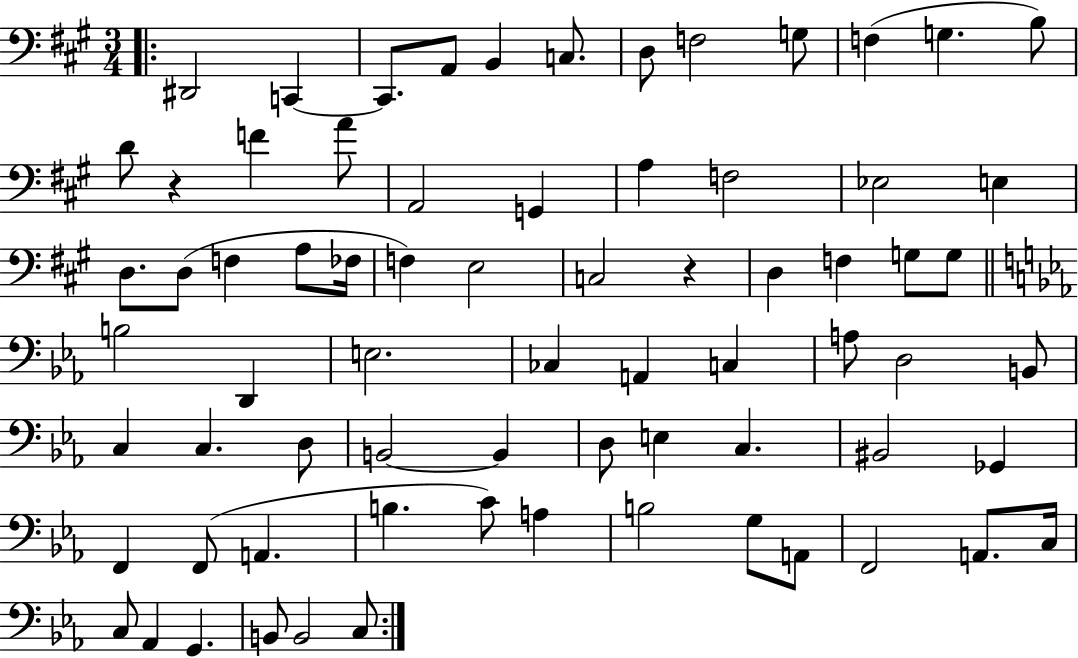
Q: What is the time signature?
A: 3/4